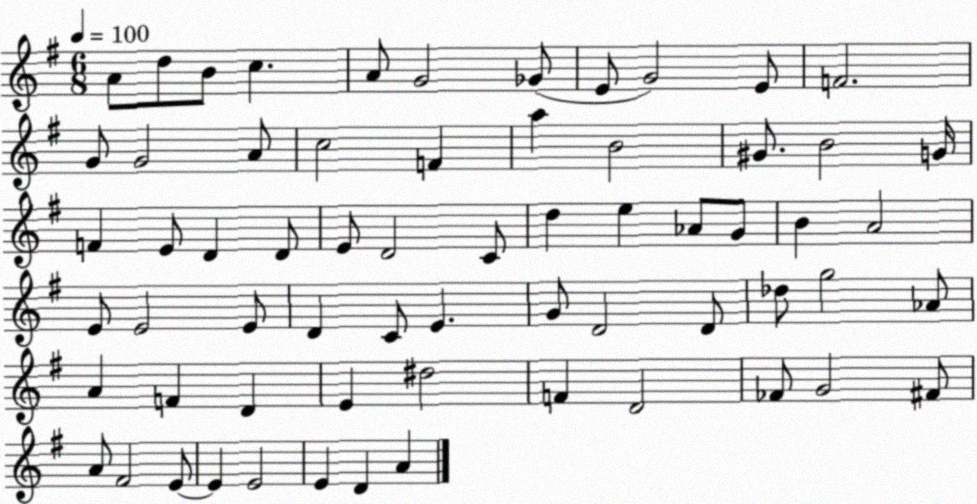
X:1
T:
M:6/8
L:1/8
Q:1/4=100
K:G
A d B c3 | A G4 (_G | E G4) E | =F6 |
G G4 A | c4 =F2 | a2 B4 | ^G3/2 B4 =G/2 |
=F2 E D2 D | E D4 C | d2 e2 _A G | B2 A4 |
E E4 E | D2 C E3 | G D4 D | _d g4 _A |
A2 =F2 D2 | E2 ^d4 | =F2 D4 | _F G4 ^F |
A F4 E- | E2 E4 | E2 D2 A2 |]